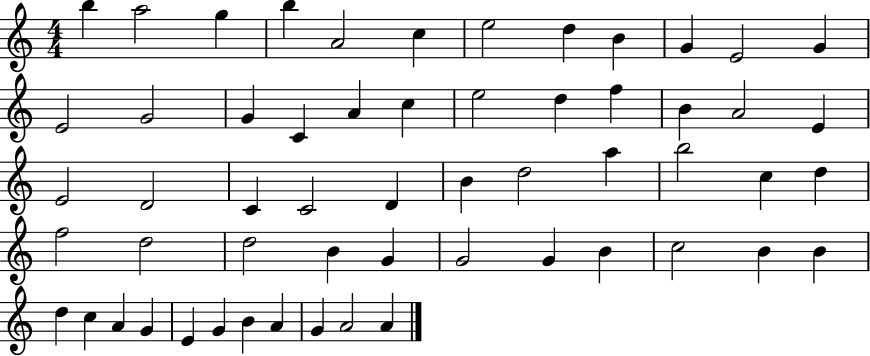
X:1
T:
M:4/4
L:1/8
K:C
b2 a4 g2 | b2 A4 c2 | e4 d2 B2 | G2 E4 G2 |
E4 G4 | G2 C2 A2 c2 | e4 d2 f2 | B2 A4 E2 |
E4 D4 | C2 C4 D2 | B2 d4 a2 | b4 c2 d2 |
f4 d4 | d4 B2 G2 | G4 G2 B2 | c4 B2 B2 |
d2 c2 A2 G2 | E2 G2 B2 A2 | G2 A4 A2 |]